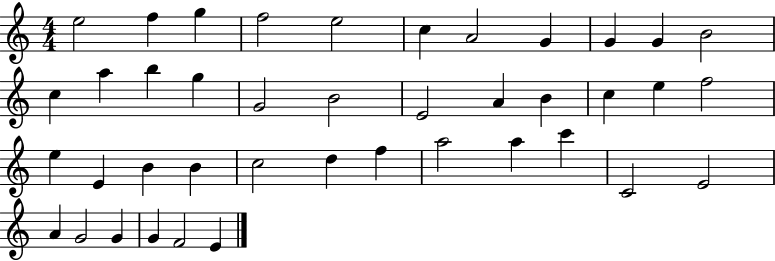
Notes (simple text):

E5/h F5/q G5/q F5/h E5/h C5/q A4/h G4/q G4/q G4/q B4/h C5/q A5/q B5/q G5/q G4/h B4/h E4/h A4/q B4/q C5/q E5/q F5/h E5/q E4/q B4/q B4/q C5/h D5/q F5/q A5/h A5/q C6/q C4/h E4/h A4/q G4/h G4/q G4/q F4/h E4/q